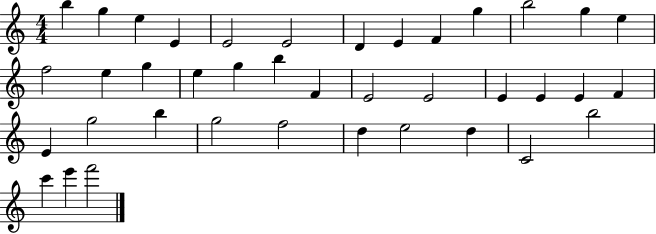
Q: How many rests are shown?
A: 0